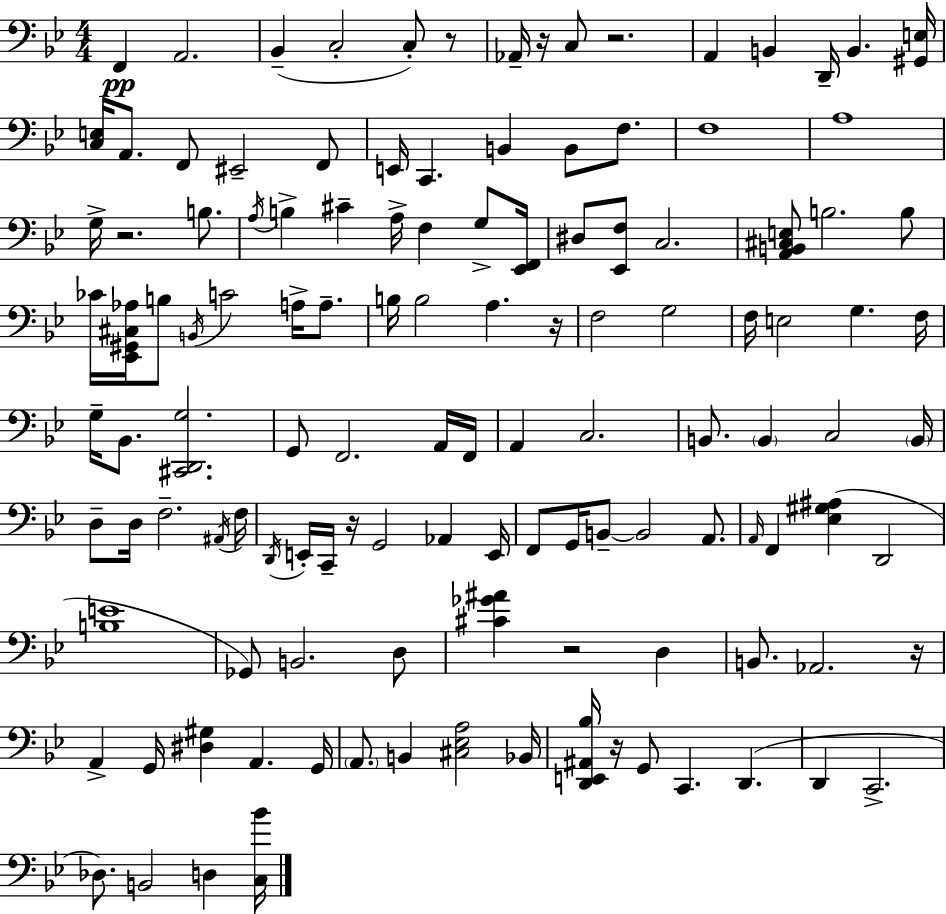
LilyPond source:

{
  \clef bass
  \numericTimeSignature
  \time 4/4
  \key bes \major
  f,4\pp a,2. | bes,4--( c2-. c8-.) r8 | aes,16-- r16 c8 r2. | a,4 b,4 d,16-- b,4. <gis, e>16 | \break <c e>16 a,8. f,8 eis,2-- f,8 | e,16 c,4. b,4 b,8 f8. | f1 | a1 | \break g16-> r2. b8. | \acciaccatura { a16 } b4-> cis'4-- a16-> f4 g8-> <ees, f,>16 | dis8 <ees, f>8 c2. | <a, b, cis e>8 b2. b8 | \break ces'16 <ees, gis, cis aes>16 b8 \acciaccatura { b,16 } c'2 a16-> a8.-- | b16 b2 a4. r16 | f2 g2 | f16 e2 g4. f16 | \break g16-- bes,8. <cis, d, g>2. | g,8 f,2. a,16 f,16 | a,4 c2. | b,8. \parenthesize b,4 c2 \parenthesize b,16 | \break d8-- d16 f2.-- \acciaccatura { ais,16 } f16 | \acciaccatura { d,16 } e,16-. c,16-- r16 g,2 aes,4 e,16 | f,8 g,16 b,8--~ b,2 a,8. | \grace { a,16 } f,4 <ees gis ais>4( d,2 | \break <b e'>1 | ges,8) b,2. d8 | <cis' ges' ais'>4 r2 d4 | b,8. aes,2. r16 | \break a,4-> g,16 <dis gis>4 a,4. g,16 | \parenthesize a,8. b,4 <cis ees a>2 bes,16 | <d, e, ais, bes>16 r16 g,8 c,4. d,4.( | d,4 c,2.-> | \break des8.) b,2 d4 <c bes'>16 | \bar "|."
}